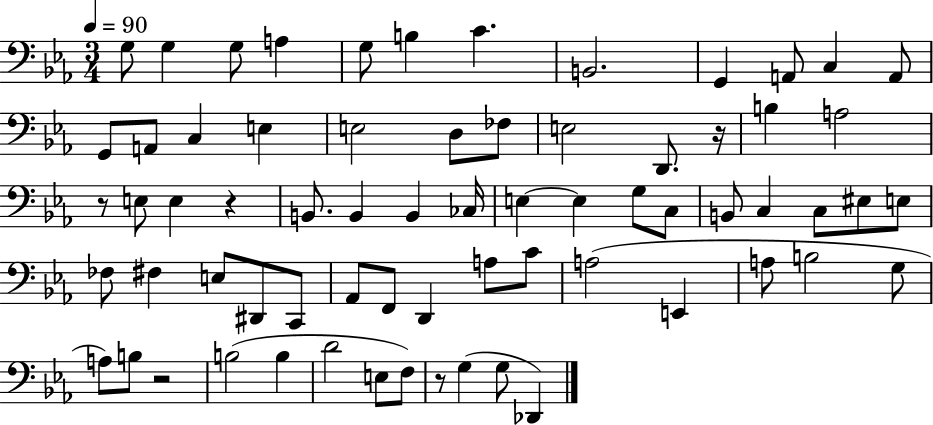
{
  \clef bass
  \numericTimeSignature
  \time 3/4
  \key ees \major
  \tempo 4 = 90
  g8 g4 g8 a4 | g8 b4 c'4. | b,2. | g,4 a,8 c4 a,8 | \break g,8 a,8 c4 e4 | e2 d8 fes8 | e2 d,8. r16 | b4 a2 | \break r8 e8 e4 r4 | b,8. b,4 b,4 ces16 | e4~ e4 g8 c8 | b,8 c4 c8 eis8 e8 | \break fes8 fis4 e8 dis,8 c,8 | aes,8 f,8 d,4 a8 c'8 | a2( e,4 | a8 b2 g8 | \break a8) b8 r2 | b2( b4 | d'2 e8 f8) | r8 g4( g8 des,4) | \break \bar "|."
}